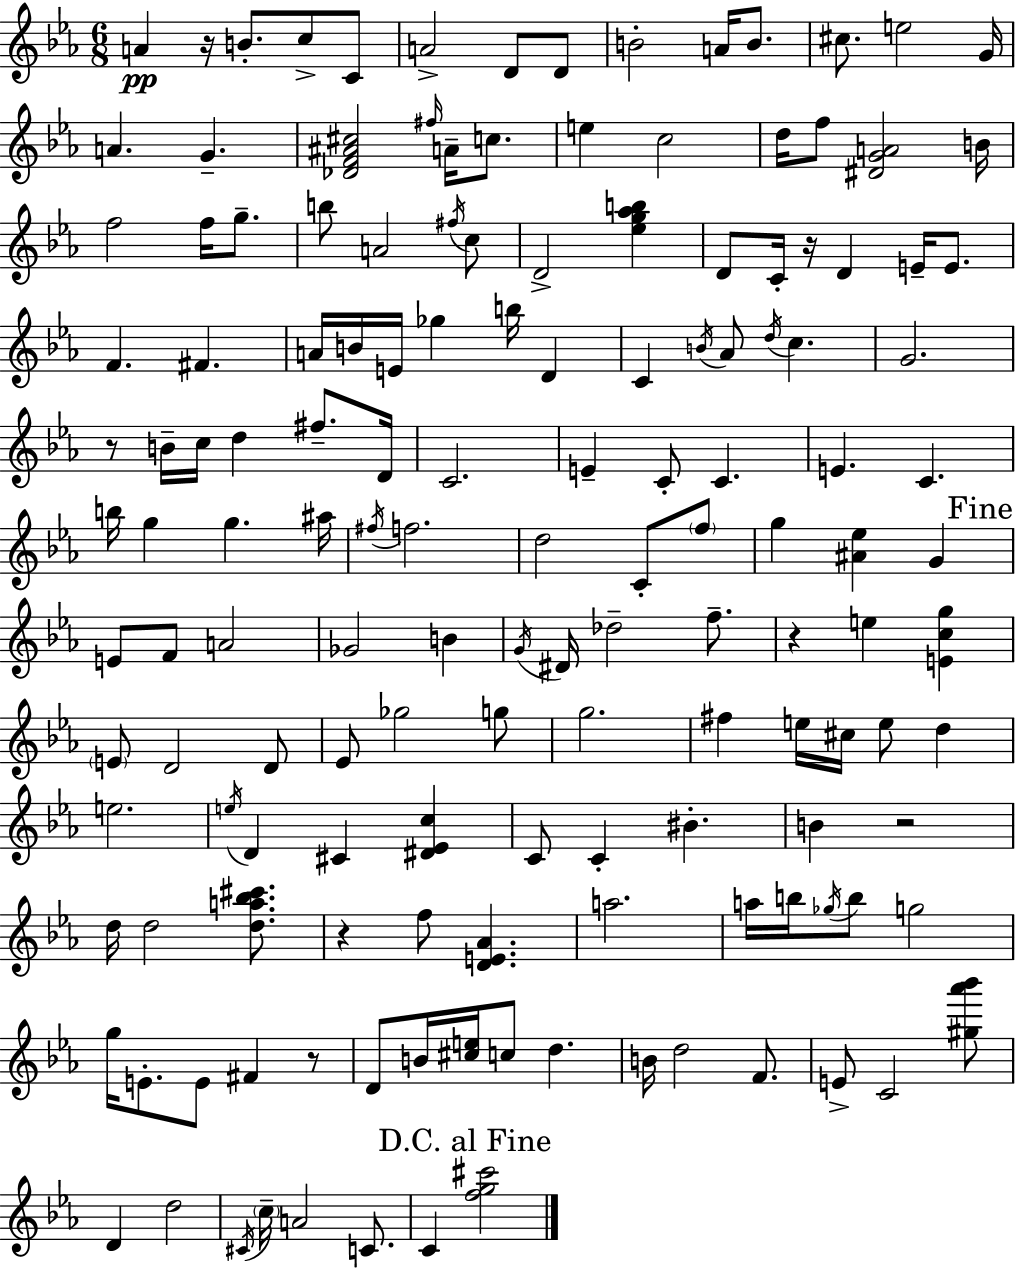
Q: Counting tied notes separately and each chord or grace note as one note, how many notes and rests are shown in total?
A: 149